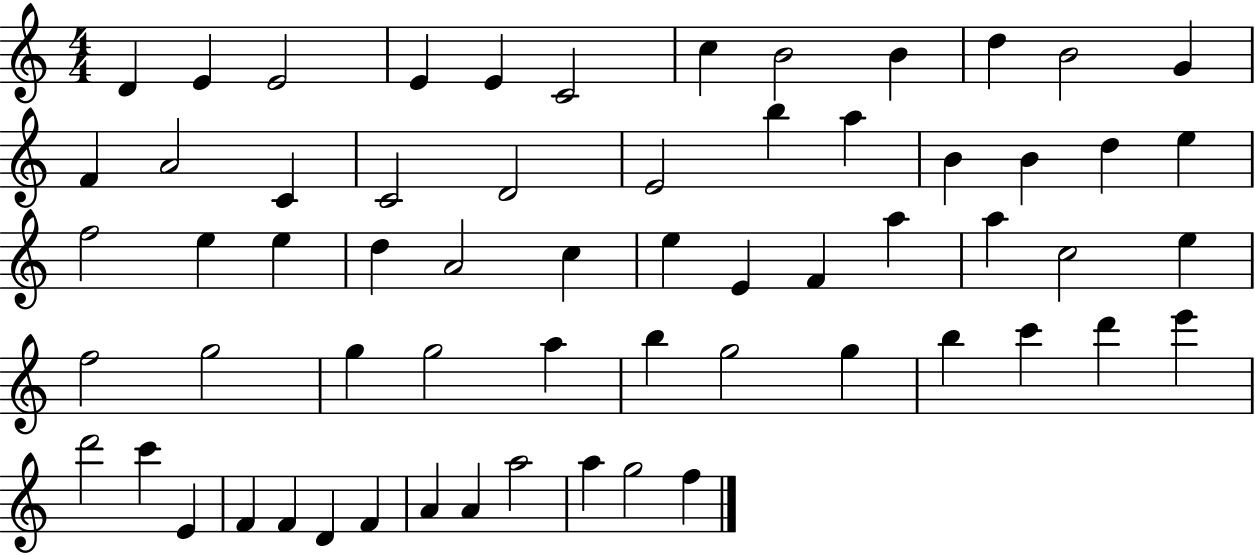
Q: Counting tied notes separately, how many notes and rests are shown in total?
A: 62